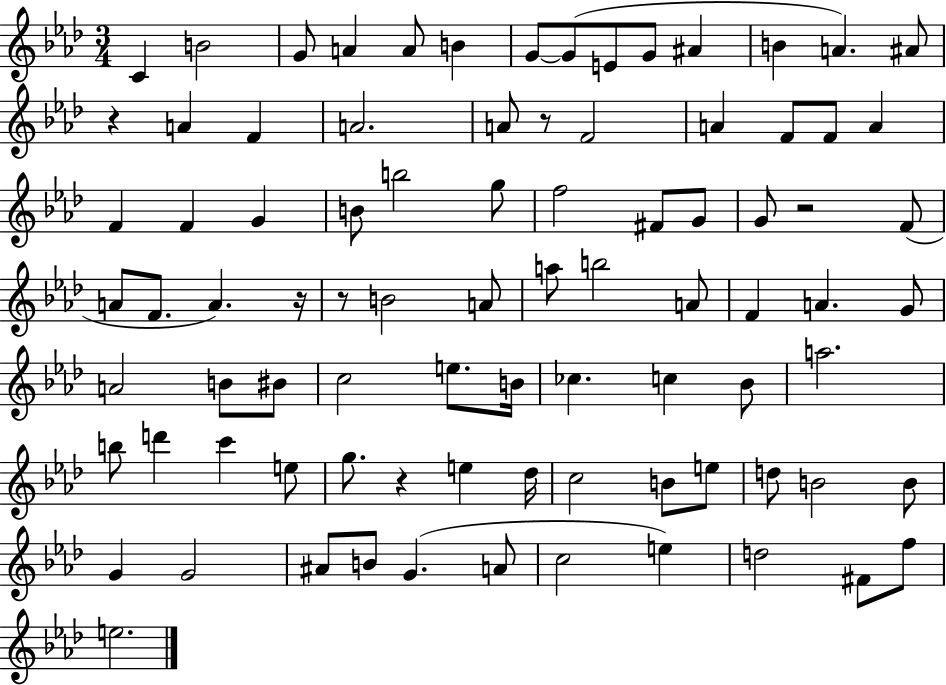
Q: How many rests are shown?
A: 6